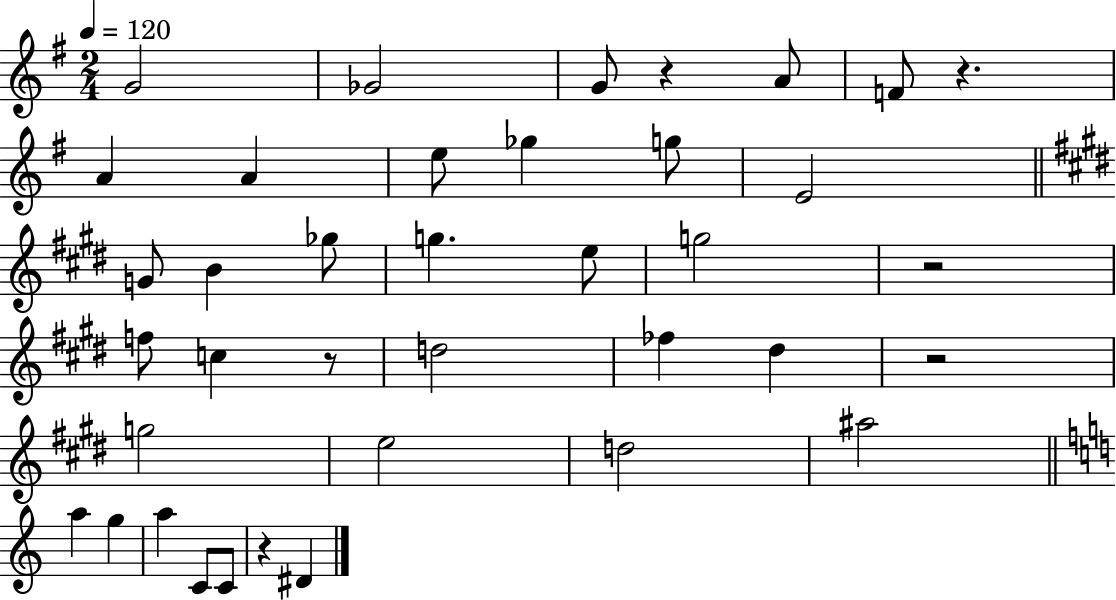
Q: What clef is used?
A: treble